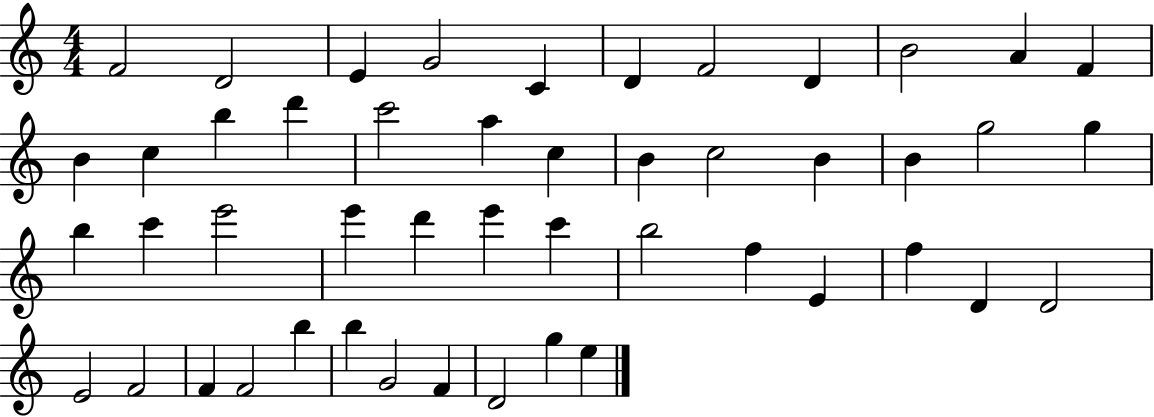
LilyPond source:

{
  \clef treble
  \numericTimeSignature
  \time 4/4
  \key c \major
  f'2 d'2 | e'4 g'2 c'4 | d'4 f'2 d'4 | b'2 a'4 f'4 | \break b'4 c''4 b''4 d'''4 | c'''2 a''4 c''4 | b'4 c''2 b'4 | b'4 g''2 g''4 | \break b''4 c'''4 e'''2 | e'''4 d'''4 e'''4 c'''4 | b''2 f''4 e'4 | f''4 d'4 d'2 | \break e'2 f'2 | f'4 f'2 b''4 | b''4 g'2 f'4 | d'2 g''4 e''4 | \break \bar "|."
}